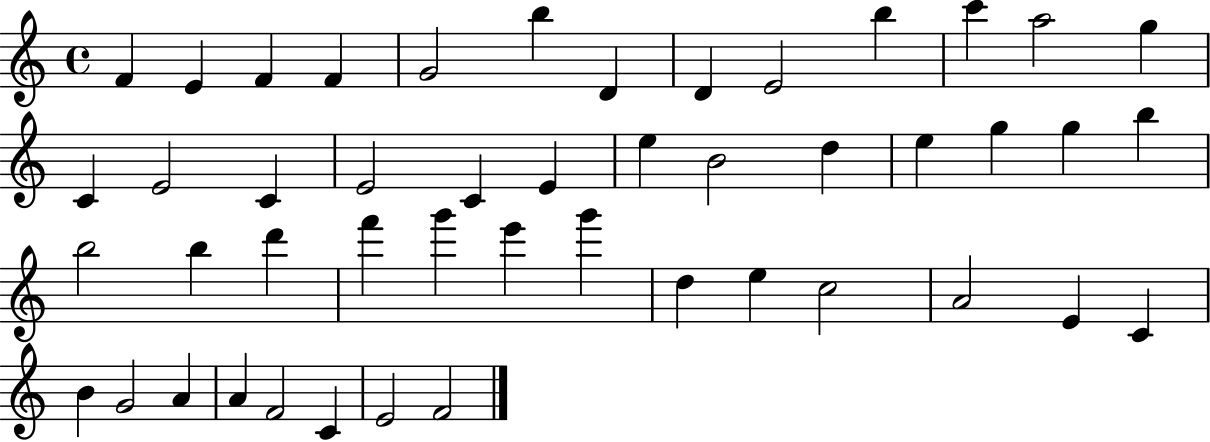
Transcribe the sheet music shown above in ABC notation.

X:1
T:
M:C
L:1/8
K:C
F2 E2 F2 F2 | G4 b2 D2 | D2 E4 b2 | c'2 a4 g2 |
C2 E4 C2 | E4 C2 E2 | e2 B4 d2 | e2 g2 g2 b2 |
b4 b2 d'2 | f'2 g'2 e'2 g'2 | d2 e2 c4 | A4 E2 C2 |
B2 G4 A2 | A2 F4 C2 | E4 F4 |]